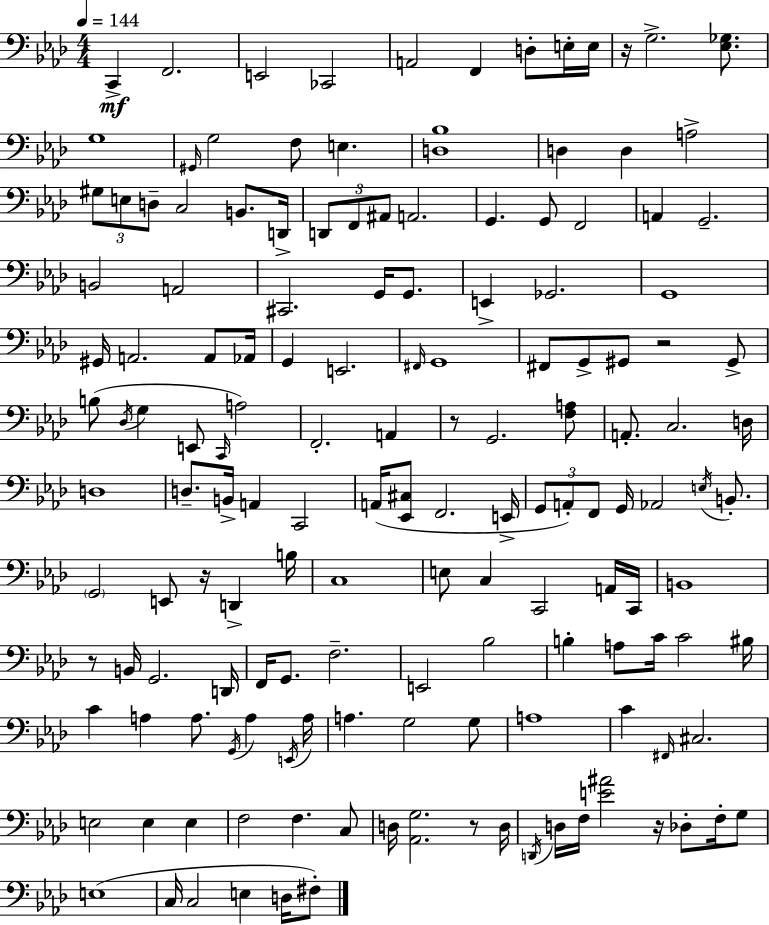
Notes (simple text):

C2/q F2/h. E2/h Cb2/h A2/h F2/q D3/e E3/s E3/s R/s G3/h. [Eb3,Gb3]/e. G3/w {G#2/s} G3/h F3/e E3/q. [D3,Bb3]/w D3/q D3/q A3/h 3(G#3/e E3/e D3/e) C3/h B2/e. D2/s 3(D2/e F2/e A#2/e) A2/h. G2/q. G2/e F2/h A2/q G2/h. B2/h A2/h C#2/h. G2/s G2/e. E2/q Gb2/h. G2/w G#2/s A2/h. A2/e Ab2/s G2/q E2/h. {F#2/s} G2/w F#2/e G2/e G#2/e R/h G#2/e B3/e {Db3/s} G3/q E2/e {C2/s} A3/h F2/h. A2/q R/e G2/h. [F3,A3]/e A2/e. C3/h. D3/s D3/w D3/e. B2/s A2/q C2/h A2/s [Eb2,C#3]/e F2/h. E2/s 3(G2/e A2/e F2/e) G2/s Ab2/h {E3/s} B2/e. G2/h E2/e R/s D2/q B3/s C3/w E3/e C3/q C2/h A2/s C2/s B2/w R/e B2/s G2/h. D2/s F2/s G2/e. F3/h. E2/h Bb3/h B3/q A3/e C4/s C4/h B#3/s C4/q A3/q A3/e. {G2/s} A3/q {E2/s} A3/s A3/q. G3/h G3/e A3/w C4/q {F#2/s} C#3/h. E3/h E3/q E3/q F3/h F3/q. C3/e D3/s [Ab2,G3]/h. R/e D3/s {D2/s} D3/s F3/s [E4,A#4]/h R/s Db3/e F3/s G3/e E3/w C3/s C3/h E3/q D3/s F#3/e